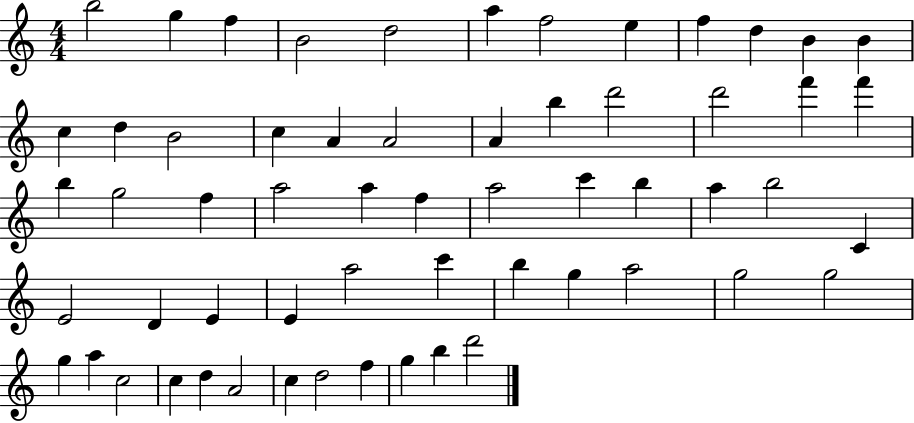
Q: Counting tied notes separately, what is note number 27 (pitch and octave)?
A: F5